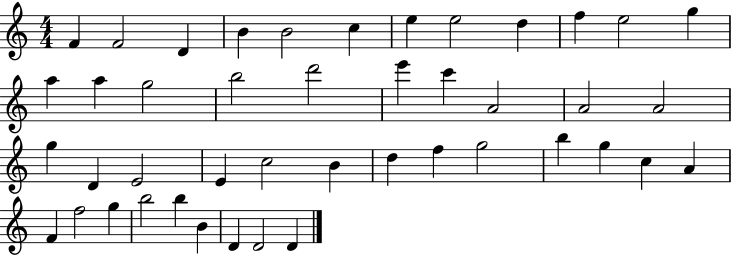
{
  \clef treble
  \numericTimeSignature
  \time 4/4
  \key c \major
  f'4 f'2 d'4 | b'4 b'2 c''4 | e''4 e''2 d''4 | f''4 e''2 g''4 | \break a''4 a''4 g''2 | b''2 d'''2 | e'''4 c'''4 a'2 | a'2 a'2 | \break g''4 d'4 e'2 | e'4 c''2 b'4 | d''4 f''4 g''2 | b''4 g''4 c''4 a'4 | \break f'4 f''2 g''4 | b''2 b''4 b'4 | d'4 d'2 d'4 | \bar "|."
}